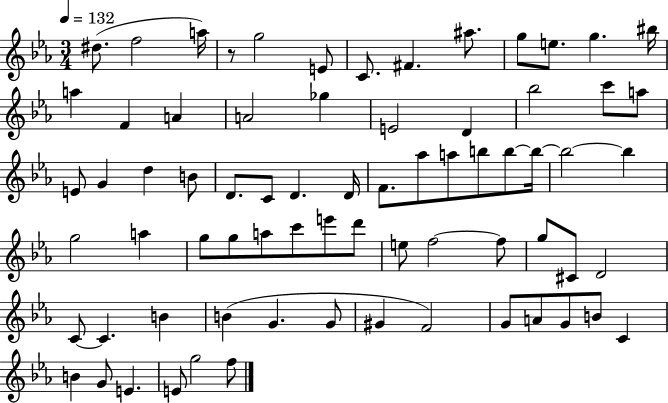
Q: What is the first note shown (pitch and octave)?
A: D#5